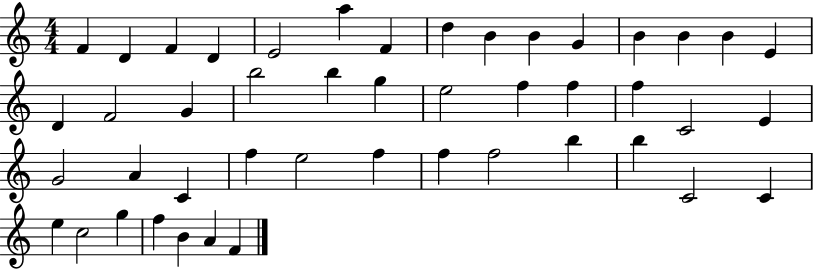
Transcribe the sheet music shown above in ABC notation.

X:1
T:
M:4/4
L:1/8
K:C
F2 D2 F2 D2 | E4 a2 F2 | d2 B2 B2 G2 | B2 B2 B2 E2 |
D2 F4 G2 | b4 b2 g2 | e4 f2 f2 | f2 C4 E2 |
G4 A2 C2 | f2 e4 f2 | f2 f4 b2 | b2 C4 C2 |
e2 c4 g2 | f2 B2 A2 F2 |]